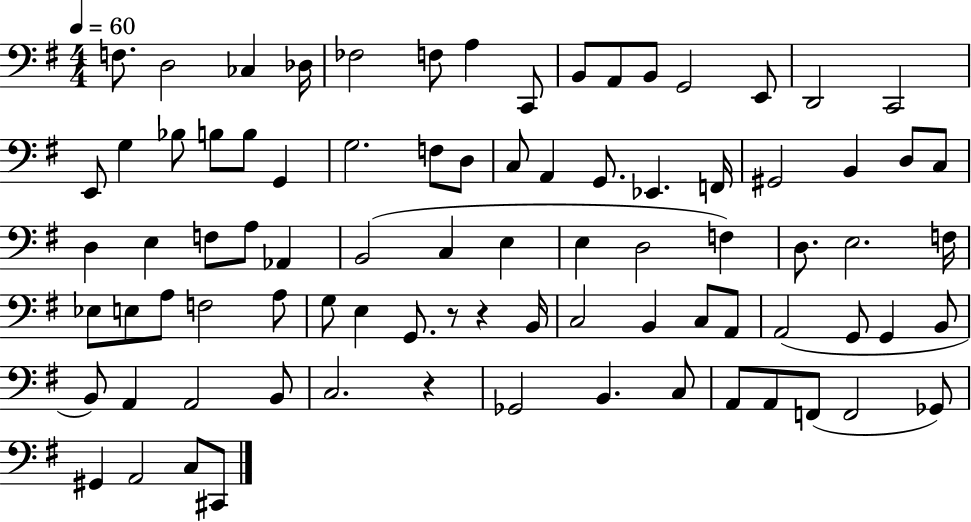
F3/e. D3/h Cb3/q Db3/s Fb3/h F3/e A3/q C2/e B2/e A2/e B2/e G2/h E2/e D2/h C2/h E2/e G3/q Bb3/e B3/e B3/e G2/q G3/h. F3/e D3/e C3/e A2/q G2/e. Eb2/q. F2/s G#2/h B2/q D3/e C3/e D3/q E3/q F3/e A3/e Ab2/q B2/h C3/q E3/q E3/q D3/h F3/q D3/e. E3/h. F3/s Eb3/e E3/e A3/e F3/h A3/e G3/e E3/q G2/e. R/e R/q B2/s C3/h B2/q C3/e A2/e A2/h G2/e G2/q B2/e B2/e A2/q A2/h B2/e C3/h. R/q Gb2/h B2/q. C3/e A2/e A2/e F2/e F2/h Gb2/e G#2/q A2/h C3/e C#2/e